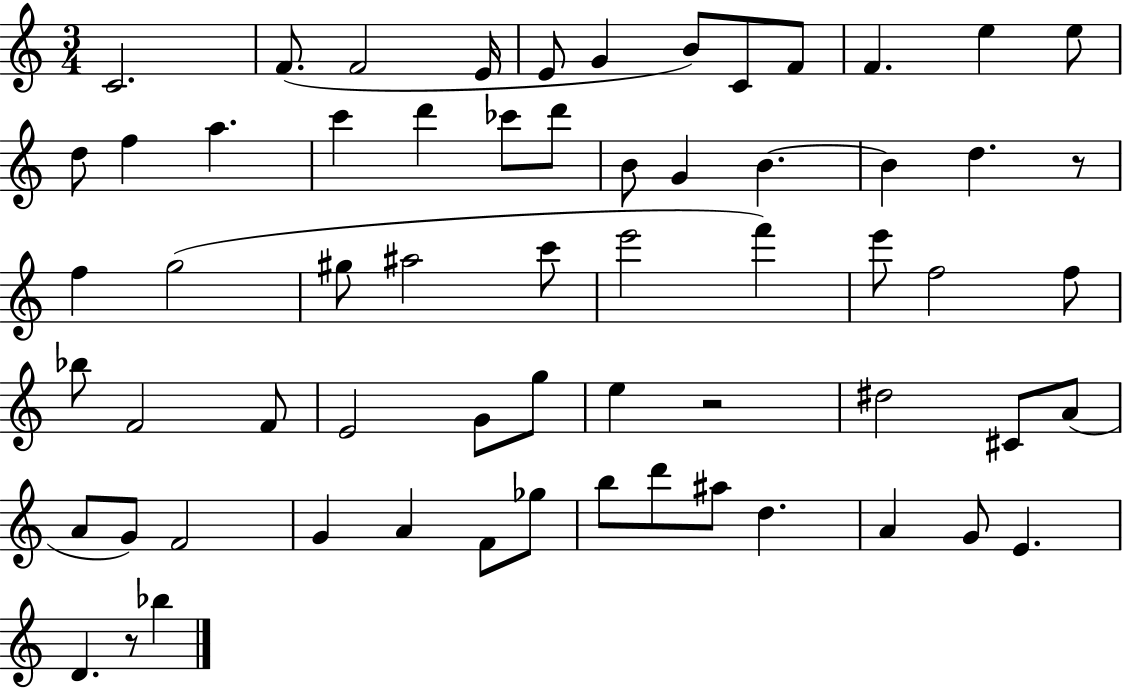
X:1
T:
M:3/4
L:1/8
K:C
C6 | (F3/2 F4 E/2 | E G2 B) C F | F3 e2 e |
d f2 a3 | c'2 d'2 _c' d' | B G2 B3- | B2 d3 z |
f2 (g4 | ^g ^a4 c' | e'4 f'2) | e' f4 f |
_b F4 F | E4 G g | e2 z4 | ^d4 ^C (A |
A G) F4 | G2 A2 F _g | b d' ^a d3 | A2 G E3 |
D3 z _b2 |]